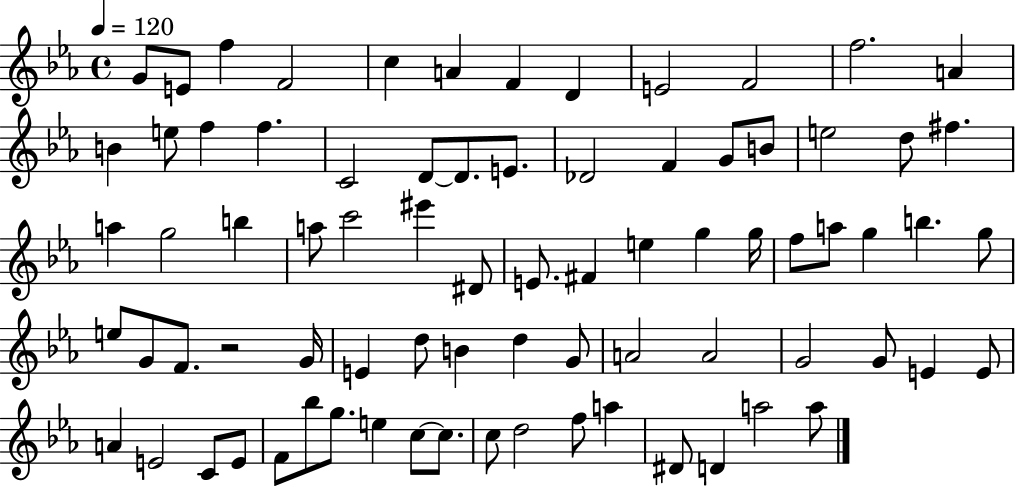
{
  \clef treble
  \time 4/4
  \defaultTimeSignature
  \key ees \major
  \tempo 4 = 120
  g'8 e'8 f''4 f'2 | c''4 a'4 f'4 d'4 | e'2 f'2 | f''2. a'4 | \break b'4 e''8 f''4 f''4. | c'2 d'8~ d'8. e'8. | des'2 f'4 g'8 b'8 | e''2 d''8 fis''4. | \break a''4 g''2 b''4 | a''8 c'''2 eis'''4 dis'8 | e'8. fis'4 e''4 g''4 g''16 | f''8 a''8 g''4 b''4. g''8 | \break e''8 g'8 f'8. r2 g'16 | e'4 d''8 b'4 d''4 g'8 | a'2 a'2 | g'2 g'8 e'4 e'8 | \break a'4 e'2 c'8 e'8 | f'8 bes''8 g''8. e''4 c''8~ c''8. | c''8 d''2 f''8 a''4 | dis'8 d'4 a''2 a''8 | \break \bar "|."
}